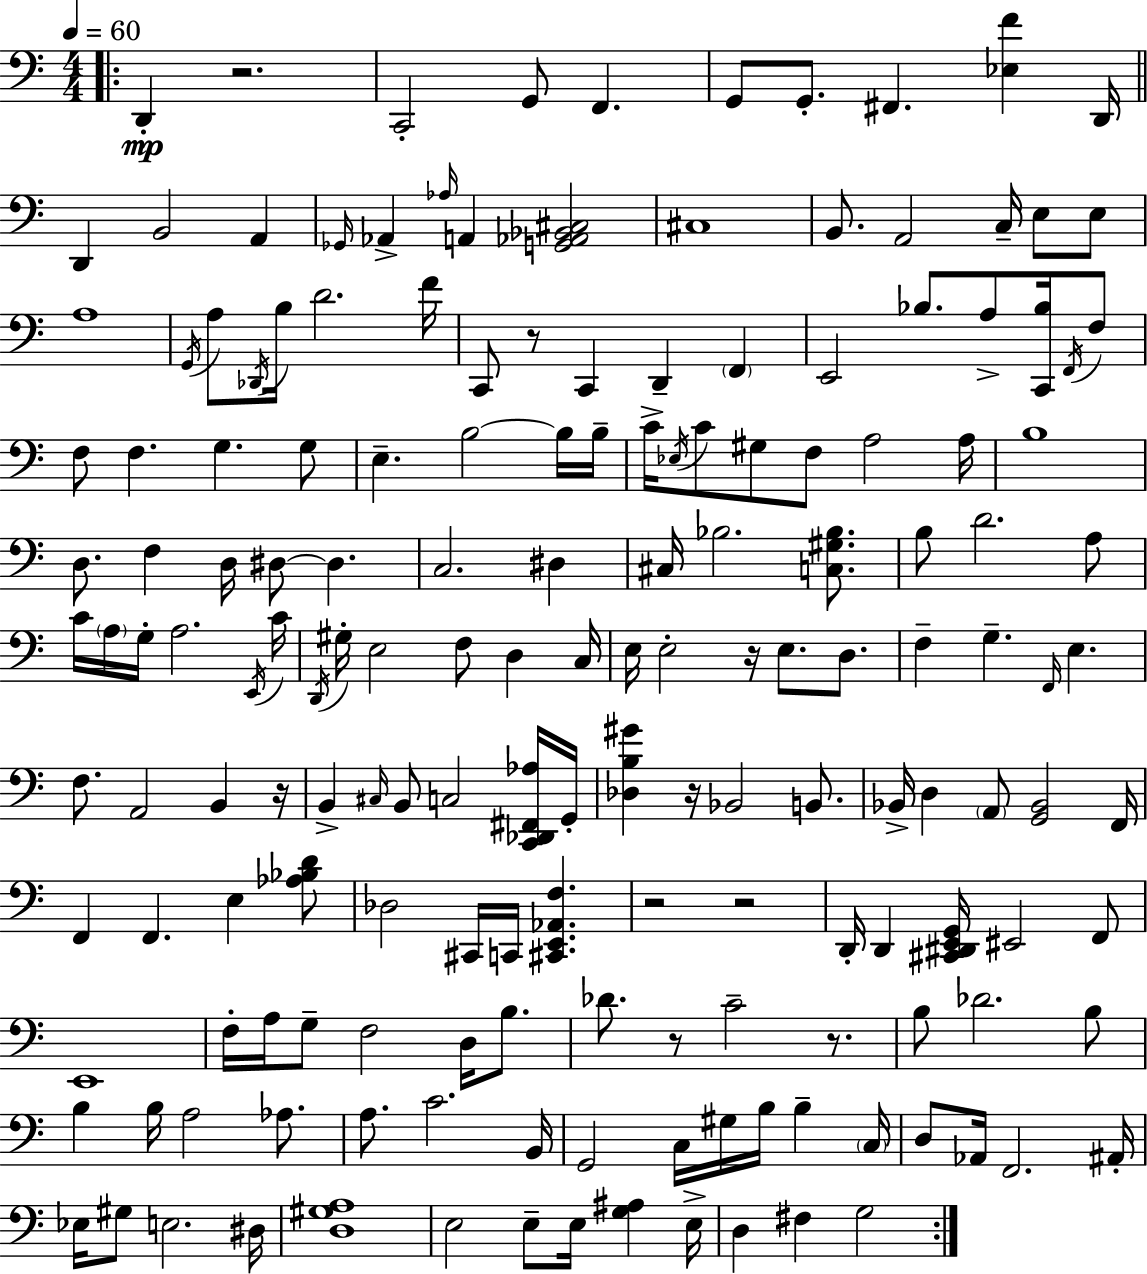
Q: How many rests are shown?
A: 9